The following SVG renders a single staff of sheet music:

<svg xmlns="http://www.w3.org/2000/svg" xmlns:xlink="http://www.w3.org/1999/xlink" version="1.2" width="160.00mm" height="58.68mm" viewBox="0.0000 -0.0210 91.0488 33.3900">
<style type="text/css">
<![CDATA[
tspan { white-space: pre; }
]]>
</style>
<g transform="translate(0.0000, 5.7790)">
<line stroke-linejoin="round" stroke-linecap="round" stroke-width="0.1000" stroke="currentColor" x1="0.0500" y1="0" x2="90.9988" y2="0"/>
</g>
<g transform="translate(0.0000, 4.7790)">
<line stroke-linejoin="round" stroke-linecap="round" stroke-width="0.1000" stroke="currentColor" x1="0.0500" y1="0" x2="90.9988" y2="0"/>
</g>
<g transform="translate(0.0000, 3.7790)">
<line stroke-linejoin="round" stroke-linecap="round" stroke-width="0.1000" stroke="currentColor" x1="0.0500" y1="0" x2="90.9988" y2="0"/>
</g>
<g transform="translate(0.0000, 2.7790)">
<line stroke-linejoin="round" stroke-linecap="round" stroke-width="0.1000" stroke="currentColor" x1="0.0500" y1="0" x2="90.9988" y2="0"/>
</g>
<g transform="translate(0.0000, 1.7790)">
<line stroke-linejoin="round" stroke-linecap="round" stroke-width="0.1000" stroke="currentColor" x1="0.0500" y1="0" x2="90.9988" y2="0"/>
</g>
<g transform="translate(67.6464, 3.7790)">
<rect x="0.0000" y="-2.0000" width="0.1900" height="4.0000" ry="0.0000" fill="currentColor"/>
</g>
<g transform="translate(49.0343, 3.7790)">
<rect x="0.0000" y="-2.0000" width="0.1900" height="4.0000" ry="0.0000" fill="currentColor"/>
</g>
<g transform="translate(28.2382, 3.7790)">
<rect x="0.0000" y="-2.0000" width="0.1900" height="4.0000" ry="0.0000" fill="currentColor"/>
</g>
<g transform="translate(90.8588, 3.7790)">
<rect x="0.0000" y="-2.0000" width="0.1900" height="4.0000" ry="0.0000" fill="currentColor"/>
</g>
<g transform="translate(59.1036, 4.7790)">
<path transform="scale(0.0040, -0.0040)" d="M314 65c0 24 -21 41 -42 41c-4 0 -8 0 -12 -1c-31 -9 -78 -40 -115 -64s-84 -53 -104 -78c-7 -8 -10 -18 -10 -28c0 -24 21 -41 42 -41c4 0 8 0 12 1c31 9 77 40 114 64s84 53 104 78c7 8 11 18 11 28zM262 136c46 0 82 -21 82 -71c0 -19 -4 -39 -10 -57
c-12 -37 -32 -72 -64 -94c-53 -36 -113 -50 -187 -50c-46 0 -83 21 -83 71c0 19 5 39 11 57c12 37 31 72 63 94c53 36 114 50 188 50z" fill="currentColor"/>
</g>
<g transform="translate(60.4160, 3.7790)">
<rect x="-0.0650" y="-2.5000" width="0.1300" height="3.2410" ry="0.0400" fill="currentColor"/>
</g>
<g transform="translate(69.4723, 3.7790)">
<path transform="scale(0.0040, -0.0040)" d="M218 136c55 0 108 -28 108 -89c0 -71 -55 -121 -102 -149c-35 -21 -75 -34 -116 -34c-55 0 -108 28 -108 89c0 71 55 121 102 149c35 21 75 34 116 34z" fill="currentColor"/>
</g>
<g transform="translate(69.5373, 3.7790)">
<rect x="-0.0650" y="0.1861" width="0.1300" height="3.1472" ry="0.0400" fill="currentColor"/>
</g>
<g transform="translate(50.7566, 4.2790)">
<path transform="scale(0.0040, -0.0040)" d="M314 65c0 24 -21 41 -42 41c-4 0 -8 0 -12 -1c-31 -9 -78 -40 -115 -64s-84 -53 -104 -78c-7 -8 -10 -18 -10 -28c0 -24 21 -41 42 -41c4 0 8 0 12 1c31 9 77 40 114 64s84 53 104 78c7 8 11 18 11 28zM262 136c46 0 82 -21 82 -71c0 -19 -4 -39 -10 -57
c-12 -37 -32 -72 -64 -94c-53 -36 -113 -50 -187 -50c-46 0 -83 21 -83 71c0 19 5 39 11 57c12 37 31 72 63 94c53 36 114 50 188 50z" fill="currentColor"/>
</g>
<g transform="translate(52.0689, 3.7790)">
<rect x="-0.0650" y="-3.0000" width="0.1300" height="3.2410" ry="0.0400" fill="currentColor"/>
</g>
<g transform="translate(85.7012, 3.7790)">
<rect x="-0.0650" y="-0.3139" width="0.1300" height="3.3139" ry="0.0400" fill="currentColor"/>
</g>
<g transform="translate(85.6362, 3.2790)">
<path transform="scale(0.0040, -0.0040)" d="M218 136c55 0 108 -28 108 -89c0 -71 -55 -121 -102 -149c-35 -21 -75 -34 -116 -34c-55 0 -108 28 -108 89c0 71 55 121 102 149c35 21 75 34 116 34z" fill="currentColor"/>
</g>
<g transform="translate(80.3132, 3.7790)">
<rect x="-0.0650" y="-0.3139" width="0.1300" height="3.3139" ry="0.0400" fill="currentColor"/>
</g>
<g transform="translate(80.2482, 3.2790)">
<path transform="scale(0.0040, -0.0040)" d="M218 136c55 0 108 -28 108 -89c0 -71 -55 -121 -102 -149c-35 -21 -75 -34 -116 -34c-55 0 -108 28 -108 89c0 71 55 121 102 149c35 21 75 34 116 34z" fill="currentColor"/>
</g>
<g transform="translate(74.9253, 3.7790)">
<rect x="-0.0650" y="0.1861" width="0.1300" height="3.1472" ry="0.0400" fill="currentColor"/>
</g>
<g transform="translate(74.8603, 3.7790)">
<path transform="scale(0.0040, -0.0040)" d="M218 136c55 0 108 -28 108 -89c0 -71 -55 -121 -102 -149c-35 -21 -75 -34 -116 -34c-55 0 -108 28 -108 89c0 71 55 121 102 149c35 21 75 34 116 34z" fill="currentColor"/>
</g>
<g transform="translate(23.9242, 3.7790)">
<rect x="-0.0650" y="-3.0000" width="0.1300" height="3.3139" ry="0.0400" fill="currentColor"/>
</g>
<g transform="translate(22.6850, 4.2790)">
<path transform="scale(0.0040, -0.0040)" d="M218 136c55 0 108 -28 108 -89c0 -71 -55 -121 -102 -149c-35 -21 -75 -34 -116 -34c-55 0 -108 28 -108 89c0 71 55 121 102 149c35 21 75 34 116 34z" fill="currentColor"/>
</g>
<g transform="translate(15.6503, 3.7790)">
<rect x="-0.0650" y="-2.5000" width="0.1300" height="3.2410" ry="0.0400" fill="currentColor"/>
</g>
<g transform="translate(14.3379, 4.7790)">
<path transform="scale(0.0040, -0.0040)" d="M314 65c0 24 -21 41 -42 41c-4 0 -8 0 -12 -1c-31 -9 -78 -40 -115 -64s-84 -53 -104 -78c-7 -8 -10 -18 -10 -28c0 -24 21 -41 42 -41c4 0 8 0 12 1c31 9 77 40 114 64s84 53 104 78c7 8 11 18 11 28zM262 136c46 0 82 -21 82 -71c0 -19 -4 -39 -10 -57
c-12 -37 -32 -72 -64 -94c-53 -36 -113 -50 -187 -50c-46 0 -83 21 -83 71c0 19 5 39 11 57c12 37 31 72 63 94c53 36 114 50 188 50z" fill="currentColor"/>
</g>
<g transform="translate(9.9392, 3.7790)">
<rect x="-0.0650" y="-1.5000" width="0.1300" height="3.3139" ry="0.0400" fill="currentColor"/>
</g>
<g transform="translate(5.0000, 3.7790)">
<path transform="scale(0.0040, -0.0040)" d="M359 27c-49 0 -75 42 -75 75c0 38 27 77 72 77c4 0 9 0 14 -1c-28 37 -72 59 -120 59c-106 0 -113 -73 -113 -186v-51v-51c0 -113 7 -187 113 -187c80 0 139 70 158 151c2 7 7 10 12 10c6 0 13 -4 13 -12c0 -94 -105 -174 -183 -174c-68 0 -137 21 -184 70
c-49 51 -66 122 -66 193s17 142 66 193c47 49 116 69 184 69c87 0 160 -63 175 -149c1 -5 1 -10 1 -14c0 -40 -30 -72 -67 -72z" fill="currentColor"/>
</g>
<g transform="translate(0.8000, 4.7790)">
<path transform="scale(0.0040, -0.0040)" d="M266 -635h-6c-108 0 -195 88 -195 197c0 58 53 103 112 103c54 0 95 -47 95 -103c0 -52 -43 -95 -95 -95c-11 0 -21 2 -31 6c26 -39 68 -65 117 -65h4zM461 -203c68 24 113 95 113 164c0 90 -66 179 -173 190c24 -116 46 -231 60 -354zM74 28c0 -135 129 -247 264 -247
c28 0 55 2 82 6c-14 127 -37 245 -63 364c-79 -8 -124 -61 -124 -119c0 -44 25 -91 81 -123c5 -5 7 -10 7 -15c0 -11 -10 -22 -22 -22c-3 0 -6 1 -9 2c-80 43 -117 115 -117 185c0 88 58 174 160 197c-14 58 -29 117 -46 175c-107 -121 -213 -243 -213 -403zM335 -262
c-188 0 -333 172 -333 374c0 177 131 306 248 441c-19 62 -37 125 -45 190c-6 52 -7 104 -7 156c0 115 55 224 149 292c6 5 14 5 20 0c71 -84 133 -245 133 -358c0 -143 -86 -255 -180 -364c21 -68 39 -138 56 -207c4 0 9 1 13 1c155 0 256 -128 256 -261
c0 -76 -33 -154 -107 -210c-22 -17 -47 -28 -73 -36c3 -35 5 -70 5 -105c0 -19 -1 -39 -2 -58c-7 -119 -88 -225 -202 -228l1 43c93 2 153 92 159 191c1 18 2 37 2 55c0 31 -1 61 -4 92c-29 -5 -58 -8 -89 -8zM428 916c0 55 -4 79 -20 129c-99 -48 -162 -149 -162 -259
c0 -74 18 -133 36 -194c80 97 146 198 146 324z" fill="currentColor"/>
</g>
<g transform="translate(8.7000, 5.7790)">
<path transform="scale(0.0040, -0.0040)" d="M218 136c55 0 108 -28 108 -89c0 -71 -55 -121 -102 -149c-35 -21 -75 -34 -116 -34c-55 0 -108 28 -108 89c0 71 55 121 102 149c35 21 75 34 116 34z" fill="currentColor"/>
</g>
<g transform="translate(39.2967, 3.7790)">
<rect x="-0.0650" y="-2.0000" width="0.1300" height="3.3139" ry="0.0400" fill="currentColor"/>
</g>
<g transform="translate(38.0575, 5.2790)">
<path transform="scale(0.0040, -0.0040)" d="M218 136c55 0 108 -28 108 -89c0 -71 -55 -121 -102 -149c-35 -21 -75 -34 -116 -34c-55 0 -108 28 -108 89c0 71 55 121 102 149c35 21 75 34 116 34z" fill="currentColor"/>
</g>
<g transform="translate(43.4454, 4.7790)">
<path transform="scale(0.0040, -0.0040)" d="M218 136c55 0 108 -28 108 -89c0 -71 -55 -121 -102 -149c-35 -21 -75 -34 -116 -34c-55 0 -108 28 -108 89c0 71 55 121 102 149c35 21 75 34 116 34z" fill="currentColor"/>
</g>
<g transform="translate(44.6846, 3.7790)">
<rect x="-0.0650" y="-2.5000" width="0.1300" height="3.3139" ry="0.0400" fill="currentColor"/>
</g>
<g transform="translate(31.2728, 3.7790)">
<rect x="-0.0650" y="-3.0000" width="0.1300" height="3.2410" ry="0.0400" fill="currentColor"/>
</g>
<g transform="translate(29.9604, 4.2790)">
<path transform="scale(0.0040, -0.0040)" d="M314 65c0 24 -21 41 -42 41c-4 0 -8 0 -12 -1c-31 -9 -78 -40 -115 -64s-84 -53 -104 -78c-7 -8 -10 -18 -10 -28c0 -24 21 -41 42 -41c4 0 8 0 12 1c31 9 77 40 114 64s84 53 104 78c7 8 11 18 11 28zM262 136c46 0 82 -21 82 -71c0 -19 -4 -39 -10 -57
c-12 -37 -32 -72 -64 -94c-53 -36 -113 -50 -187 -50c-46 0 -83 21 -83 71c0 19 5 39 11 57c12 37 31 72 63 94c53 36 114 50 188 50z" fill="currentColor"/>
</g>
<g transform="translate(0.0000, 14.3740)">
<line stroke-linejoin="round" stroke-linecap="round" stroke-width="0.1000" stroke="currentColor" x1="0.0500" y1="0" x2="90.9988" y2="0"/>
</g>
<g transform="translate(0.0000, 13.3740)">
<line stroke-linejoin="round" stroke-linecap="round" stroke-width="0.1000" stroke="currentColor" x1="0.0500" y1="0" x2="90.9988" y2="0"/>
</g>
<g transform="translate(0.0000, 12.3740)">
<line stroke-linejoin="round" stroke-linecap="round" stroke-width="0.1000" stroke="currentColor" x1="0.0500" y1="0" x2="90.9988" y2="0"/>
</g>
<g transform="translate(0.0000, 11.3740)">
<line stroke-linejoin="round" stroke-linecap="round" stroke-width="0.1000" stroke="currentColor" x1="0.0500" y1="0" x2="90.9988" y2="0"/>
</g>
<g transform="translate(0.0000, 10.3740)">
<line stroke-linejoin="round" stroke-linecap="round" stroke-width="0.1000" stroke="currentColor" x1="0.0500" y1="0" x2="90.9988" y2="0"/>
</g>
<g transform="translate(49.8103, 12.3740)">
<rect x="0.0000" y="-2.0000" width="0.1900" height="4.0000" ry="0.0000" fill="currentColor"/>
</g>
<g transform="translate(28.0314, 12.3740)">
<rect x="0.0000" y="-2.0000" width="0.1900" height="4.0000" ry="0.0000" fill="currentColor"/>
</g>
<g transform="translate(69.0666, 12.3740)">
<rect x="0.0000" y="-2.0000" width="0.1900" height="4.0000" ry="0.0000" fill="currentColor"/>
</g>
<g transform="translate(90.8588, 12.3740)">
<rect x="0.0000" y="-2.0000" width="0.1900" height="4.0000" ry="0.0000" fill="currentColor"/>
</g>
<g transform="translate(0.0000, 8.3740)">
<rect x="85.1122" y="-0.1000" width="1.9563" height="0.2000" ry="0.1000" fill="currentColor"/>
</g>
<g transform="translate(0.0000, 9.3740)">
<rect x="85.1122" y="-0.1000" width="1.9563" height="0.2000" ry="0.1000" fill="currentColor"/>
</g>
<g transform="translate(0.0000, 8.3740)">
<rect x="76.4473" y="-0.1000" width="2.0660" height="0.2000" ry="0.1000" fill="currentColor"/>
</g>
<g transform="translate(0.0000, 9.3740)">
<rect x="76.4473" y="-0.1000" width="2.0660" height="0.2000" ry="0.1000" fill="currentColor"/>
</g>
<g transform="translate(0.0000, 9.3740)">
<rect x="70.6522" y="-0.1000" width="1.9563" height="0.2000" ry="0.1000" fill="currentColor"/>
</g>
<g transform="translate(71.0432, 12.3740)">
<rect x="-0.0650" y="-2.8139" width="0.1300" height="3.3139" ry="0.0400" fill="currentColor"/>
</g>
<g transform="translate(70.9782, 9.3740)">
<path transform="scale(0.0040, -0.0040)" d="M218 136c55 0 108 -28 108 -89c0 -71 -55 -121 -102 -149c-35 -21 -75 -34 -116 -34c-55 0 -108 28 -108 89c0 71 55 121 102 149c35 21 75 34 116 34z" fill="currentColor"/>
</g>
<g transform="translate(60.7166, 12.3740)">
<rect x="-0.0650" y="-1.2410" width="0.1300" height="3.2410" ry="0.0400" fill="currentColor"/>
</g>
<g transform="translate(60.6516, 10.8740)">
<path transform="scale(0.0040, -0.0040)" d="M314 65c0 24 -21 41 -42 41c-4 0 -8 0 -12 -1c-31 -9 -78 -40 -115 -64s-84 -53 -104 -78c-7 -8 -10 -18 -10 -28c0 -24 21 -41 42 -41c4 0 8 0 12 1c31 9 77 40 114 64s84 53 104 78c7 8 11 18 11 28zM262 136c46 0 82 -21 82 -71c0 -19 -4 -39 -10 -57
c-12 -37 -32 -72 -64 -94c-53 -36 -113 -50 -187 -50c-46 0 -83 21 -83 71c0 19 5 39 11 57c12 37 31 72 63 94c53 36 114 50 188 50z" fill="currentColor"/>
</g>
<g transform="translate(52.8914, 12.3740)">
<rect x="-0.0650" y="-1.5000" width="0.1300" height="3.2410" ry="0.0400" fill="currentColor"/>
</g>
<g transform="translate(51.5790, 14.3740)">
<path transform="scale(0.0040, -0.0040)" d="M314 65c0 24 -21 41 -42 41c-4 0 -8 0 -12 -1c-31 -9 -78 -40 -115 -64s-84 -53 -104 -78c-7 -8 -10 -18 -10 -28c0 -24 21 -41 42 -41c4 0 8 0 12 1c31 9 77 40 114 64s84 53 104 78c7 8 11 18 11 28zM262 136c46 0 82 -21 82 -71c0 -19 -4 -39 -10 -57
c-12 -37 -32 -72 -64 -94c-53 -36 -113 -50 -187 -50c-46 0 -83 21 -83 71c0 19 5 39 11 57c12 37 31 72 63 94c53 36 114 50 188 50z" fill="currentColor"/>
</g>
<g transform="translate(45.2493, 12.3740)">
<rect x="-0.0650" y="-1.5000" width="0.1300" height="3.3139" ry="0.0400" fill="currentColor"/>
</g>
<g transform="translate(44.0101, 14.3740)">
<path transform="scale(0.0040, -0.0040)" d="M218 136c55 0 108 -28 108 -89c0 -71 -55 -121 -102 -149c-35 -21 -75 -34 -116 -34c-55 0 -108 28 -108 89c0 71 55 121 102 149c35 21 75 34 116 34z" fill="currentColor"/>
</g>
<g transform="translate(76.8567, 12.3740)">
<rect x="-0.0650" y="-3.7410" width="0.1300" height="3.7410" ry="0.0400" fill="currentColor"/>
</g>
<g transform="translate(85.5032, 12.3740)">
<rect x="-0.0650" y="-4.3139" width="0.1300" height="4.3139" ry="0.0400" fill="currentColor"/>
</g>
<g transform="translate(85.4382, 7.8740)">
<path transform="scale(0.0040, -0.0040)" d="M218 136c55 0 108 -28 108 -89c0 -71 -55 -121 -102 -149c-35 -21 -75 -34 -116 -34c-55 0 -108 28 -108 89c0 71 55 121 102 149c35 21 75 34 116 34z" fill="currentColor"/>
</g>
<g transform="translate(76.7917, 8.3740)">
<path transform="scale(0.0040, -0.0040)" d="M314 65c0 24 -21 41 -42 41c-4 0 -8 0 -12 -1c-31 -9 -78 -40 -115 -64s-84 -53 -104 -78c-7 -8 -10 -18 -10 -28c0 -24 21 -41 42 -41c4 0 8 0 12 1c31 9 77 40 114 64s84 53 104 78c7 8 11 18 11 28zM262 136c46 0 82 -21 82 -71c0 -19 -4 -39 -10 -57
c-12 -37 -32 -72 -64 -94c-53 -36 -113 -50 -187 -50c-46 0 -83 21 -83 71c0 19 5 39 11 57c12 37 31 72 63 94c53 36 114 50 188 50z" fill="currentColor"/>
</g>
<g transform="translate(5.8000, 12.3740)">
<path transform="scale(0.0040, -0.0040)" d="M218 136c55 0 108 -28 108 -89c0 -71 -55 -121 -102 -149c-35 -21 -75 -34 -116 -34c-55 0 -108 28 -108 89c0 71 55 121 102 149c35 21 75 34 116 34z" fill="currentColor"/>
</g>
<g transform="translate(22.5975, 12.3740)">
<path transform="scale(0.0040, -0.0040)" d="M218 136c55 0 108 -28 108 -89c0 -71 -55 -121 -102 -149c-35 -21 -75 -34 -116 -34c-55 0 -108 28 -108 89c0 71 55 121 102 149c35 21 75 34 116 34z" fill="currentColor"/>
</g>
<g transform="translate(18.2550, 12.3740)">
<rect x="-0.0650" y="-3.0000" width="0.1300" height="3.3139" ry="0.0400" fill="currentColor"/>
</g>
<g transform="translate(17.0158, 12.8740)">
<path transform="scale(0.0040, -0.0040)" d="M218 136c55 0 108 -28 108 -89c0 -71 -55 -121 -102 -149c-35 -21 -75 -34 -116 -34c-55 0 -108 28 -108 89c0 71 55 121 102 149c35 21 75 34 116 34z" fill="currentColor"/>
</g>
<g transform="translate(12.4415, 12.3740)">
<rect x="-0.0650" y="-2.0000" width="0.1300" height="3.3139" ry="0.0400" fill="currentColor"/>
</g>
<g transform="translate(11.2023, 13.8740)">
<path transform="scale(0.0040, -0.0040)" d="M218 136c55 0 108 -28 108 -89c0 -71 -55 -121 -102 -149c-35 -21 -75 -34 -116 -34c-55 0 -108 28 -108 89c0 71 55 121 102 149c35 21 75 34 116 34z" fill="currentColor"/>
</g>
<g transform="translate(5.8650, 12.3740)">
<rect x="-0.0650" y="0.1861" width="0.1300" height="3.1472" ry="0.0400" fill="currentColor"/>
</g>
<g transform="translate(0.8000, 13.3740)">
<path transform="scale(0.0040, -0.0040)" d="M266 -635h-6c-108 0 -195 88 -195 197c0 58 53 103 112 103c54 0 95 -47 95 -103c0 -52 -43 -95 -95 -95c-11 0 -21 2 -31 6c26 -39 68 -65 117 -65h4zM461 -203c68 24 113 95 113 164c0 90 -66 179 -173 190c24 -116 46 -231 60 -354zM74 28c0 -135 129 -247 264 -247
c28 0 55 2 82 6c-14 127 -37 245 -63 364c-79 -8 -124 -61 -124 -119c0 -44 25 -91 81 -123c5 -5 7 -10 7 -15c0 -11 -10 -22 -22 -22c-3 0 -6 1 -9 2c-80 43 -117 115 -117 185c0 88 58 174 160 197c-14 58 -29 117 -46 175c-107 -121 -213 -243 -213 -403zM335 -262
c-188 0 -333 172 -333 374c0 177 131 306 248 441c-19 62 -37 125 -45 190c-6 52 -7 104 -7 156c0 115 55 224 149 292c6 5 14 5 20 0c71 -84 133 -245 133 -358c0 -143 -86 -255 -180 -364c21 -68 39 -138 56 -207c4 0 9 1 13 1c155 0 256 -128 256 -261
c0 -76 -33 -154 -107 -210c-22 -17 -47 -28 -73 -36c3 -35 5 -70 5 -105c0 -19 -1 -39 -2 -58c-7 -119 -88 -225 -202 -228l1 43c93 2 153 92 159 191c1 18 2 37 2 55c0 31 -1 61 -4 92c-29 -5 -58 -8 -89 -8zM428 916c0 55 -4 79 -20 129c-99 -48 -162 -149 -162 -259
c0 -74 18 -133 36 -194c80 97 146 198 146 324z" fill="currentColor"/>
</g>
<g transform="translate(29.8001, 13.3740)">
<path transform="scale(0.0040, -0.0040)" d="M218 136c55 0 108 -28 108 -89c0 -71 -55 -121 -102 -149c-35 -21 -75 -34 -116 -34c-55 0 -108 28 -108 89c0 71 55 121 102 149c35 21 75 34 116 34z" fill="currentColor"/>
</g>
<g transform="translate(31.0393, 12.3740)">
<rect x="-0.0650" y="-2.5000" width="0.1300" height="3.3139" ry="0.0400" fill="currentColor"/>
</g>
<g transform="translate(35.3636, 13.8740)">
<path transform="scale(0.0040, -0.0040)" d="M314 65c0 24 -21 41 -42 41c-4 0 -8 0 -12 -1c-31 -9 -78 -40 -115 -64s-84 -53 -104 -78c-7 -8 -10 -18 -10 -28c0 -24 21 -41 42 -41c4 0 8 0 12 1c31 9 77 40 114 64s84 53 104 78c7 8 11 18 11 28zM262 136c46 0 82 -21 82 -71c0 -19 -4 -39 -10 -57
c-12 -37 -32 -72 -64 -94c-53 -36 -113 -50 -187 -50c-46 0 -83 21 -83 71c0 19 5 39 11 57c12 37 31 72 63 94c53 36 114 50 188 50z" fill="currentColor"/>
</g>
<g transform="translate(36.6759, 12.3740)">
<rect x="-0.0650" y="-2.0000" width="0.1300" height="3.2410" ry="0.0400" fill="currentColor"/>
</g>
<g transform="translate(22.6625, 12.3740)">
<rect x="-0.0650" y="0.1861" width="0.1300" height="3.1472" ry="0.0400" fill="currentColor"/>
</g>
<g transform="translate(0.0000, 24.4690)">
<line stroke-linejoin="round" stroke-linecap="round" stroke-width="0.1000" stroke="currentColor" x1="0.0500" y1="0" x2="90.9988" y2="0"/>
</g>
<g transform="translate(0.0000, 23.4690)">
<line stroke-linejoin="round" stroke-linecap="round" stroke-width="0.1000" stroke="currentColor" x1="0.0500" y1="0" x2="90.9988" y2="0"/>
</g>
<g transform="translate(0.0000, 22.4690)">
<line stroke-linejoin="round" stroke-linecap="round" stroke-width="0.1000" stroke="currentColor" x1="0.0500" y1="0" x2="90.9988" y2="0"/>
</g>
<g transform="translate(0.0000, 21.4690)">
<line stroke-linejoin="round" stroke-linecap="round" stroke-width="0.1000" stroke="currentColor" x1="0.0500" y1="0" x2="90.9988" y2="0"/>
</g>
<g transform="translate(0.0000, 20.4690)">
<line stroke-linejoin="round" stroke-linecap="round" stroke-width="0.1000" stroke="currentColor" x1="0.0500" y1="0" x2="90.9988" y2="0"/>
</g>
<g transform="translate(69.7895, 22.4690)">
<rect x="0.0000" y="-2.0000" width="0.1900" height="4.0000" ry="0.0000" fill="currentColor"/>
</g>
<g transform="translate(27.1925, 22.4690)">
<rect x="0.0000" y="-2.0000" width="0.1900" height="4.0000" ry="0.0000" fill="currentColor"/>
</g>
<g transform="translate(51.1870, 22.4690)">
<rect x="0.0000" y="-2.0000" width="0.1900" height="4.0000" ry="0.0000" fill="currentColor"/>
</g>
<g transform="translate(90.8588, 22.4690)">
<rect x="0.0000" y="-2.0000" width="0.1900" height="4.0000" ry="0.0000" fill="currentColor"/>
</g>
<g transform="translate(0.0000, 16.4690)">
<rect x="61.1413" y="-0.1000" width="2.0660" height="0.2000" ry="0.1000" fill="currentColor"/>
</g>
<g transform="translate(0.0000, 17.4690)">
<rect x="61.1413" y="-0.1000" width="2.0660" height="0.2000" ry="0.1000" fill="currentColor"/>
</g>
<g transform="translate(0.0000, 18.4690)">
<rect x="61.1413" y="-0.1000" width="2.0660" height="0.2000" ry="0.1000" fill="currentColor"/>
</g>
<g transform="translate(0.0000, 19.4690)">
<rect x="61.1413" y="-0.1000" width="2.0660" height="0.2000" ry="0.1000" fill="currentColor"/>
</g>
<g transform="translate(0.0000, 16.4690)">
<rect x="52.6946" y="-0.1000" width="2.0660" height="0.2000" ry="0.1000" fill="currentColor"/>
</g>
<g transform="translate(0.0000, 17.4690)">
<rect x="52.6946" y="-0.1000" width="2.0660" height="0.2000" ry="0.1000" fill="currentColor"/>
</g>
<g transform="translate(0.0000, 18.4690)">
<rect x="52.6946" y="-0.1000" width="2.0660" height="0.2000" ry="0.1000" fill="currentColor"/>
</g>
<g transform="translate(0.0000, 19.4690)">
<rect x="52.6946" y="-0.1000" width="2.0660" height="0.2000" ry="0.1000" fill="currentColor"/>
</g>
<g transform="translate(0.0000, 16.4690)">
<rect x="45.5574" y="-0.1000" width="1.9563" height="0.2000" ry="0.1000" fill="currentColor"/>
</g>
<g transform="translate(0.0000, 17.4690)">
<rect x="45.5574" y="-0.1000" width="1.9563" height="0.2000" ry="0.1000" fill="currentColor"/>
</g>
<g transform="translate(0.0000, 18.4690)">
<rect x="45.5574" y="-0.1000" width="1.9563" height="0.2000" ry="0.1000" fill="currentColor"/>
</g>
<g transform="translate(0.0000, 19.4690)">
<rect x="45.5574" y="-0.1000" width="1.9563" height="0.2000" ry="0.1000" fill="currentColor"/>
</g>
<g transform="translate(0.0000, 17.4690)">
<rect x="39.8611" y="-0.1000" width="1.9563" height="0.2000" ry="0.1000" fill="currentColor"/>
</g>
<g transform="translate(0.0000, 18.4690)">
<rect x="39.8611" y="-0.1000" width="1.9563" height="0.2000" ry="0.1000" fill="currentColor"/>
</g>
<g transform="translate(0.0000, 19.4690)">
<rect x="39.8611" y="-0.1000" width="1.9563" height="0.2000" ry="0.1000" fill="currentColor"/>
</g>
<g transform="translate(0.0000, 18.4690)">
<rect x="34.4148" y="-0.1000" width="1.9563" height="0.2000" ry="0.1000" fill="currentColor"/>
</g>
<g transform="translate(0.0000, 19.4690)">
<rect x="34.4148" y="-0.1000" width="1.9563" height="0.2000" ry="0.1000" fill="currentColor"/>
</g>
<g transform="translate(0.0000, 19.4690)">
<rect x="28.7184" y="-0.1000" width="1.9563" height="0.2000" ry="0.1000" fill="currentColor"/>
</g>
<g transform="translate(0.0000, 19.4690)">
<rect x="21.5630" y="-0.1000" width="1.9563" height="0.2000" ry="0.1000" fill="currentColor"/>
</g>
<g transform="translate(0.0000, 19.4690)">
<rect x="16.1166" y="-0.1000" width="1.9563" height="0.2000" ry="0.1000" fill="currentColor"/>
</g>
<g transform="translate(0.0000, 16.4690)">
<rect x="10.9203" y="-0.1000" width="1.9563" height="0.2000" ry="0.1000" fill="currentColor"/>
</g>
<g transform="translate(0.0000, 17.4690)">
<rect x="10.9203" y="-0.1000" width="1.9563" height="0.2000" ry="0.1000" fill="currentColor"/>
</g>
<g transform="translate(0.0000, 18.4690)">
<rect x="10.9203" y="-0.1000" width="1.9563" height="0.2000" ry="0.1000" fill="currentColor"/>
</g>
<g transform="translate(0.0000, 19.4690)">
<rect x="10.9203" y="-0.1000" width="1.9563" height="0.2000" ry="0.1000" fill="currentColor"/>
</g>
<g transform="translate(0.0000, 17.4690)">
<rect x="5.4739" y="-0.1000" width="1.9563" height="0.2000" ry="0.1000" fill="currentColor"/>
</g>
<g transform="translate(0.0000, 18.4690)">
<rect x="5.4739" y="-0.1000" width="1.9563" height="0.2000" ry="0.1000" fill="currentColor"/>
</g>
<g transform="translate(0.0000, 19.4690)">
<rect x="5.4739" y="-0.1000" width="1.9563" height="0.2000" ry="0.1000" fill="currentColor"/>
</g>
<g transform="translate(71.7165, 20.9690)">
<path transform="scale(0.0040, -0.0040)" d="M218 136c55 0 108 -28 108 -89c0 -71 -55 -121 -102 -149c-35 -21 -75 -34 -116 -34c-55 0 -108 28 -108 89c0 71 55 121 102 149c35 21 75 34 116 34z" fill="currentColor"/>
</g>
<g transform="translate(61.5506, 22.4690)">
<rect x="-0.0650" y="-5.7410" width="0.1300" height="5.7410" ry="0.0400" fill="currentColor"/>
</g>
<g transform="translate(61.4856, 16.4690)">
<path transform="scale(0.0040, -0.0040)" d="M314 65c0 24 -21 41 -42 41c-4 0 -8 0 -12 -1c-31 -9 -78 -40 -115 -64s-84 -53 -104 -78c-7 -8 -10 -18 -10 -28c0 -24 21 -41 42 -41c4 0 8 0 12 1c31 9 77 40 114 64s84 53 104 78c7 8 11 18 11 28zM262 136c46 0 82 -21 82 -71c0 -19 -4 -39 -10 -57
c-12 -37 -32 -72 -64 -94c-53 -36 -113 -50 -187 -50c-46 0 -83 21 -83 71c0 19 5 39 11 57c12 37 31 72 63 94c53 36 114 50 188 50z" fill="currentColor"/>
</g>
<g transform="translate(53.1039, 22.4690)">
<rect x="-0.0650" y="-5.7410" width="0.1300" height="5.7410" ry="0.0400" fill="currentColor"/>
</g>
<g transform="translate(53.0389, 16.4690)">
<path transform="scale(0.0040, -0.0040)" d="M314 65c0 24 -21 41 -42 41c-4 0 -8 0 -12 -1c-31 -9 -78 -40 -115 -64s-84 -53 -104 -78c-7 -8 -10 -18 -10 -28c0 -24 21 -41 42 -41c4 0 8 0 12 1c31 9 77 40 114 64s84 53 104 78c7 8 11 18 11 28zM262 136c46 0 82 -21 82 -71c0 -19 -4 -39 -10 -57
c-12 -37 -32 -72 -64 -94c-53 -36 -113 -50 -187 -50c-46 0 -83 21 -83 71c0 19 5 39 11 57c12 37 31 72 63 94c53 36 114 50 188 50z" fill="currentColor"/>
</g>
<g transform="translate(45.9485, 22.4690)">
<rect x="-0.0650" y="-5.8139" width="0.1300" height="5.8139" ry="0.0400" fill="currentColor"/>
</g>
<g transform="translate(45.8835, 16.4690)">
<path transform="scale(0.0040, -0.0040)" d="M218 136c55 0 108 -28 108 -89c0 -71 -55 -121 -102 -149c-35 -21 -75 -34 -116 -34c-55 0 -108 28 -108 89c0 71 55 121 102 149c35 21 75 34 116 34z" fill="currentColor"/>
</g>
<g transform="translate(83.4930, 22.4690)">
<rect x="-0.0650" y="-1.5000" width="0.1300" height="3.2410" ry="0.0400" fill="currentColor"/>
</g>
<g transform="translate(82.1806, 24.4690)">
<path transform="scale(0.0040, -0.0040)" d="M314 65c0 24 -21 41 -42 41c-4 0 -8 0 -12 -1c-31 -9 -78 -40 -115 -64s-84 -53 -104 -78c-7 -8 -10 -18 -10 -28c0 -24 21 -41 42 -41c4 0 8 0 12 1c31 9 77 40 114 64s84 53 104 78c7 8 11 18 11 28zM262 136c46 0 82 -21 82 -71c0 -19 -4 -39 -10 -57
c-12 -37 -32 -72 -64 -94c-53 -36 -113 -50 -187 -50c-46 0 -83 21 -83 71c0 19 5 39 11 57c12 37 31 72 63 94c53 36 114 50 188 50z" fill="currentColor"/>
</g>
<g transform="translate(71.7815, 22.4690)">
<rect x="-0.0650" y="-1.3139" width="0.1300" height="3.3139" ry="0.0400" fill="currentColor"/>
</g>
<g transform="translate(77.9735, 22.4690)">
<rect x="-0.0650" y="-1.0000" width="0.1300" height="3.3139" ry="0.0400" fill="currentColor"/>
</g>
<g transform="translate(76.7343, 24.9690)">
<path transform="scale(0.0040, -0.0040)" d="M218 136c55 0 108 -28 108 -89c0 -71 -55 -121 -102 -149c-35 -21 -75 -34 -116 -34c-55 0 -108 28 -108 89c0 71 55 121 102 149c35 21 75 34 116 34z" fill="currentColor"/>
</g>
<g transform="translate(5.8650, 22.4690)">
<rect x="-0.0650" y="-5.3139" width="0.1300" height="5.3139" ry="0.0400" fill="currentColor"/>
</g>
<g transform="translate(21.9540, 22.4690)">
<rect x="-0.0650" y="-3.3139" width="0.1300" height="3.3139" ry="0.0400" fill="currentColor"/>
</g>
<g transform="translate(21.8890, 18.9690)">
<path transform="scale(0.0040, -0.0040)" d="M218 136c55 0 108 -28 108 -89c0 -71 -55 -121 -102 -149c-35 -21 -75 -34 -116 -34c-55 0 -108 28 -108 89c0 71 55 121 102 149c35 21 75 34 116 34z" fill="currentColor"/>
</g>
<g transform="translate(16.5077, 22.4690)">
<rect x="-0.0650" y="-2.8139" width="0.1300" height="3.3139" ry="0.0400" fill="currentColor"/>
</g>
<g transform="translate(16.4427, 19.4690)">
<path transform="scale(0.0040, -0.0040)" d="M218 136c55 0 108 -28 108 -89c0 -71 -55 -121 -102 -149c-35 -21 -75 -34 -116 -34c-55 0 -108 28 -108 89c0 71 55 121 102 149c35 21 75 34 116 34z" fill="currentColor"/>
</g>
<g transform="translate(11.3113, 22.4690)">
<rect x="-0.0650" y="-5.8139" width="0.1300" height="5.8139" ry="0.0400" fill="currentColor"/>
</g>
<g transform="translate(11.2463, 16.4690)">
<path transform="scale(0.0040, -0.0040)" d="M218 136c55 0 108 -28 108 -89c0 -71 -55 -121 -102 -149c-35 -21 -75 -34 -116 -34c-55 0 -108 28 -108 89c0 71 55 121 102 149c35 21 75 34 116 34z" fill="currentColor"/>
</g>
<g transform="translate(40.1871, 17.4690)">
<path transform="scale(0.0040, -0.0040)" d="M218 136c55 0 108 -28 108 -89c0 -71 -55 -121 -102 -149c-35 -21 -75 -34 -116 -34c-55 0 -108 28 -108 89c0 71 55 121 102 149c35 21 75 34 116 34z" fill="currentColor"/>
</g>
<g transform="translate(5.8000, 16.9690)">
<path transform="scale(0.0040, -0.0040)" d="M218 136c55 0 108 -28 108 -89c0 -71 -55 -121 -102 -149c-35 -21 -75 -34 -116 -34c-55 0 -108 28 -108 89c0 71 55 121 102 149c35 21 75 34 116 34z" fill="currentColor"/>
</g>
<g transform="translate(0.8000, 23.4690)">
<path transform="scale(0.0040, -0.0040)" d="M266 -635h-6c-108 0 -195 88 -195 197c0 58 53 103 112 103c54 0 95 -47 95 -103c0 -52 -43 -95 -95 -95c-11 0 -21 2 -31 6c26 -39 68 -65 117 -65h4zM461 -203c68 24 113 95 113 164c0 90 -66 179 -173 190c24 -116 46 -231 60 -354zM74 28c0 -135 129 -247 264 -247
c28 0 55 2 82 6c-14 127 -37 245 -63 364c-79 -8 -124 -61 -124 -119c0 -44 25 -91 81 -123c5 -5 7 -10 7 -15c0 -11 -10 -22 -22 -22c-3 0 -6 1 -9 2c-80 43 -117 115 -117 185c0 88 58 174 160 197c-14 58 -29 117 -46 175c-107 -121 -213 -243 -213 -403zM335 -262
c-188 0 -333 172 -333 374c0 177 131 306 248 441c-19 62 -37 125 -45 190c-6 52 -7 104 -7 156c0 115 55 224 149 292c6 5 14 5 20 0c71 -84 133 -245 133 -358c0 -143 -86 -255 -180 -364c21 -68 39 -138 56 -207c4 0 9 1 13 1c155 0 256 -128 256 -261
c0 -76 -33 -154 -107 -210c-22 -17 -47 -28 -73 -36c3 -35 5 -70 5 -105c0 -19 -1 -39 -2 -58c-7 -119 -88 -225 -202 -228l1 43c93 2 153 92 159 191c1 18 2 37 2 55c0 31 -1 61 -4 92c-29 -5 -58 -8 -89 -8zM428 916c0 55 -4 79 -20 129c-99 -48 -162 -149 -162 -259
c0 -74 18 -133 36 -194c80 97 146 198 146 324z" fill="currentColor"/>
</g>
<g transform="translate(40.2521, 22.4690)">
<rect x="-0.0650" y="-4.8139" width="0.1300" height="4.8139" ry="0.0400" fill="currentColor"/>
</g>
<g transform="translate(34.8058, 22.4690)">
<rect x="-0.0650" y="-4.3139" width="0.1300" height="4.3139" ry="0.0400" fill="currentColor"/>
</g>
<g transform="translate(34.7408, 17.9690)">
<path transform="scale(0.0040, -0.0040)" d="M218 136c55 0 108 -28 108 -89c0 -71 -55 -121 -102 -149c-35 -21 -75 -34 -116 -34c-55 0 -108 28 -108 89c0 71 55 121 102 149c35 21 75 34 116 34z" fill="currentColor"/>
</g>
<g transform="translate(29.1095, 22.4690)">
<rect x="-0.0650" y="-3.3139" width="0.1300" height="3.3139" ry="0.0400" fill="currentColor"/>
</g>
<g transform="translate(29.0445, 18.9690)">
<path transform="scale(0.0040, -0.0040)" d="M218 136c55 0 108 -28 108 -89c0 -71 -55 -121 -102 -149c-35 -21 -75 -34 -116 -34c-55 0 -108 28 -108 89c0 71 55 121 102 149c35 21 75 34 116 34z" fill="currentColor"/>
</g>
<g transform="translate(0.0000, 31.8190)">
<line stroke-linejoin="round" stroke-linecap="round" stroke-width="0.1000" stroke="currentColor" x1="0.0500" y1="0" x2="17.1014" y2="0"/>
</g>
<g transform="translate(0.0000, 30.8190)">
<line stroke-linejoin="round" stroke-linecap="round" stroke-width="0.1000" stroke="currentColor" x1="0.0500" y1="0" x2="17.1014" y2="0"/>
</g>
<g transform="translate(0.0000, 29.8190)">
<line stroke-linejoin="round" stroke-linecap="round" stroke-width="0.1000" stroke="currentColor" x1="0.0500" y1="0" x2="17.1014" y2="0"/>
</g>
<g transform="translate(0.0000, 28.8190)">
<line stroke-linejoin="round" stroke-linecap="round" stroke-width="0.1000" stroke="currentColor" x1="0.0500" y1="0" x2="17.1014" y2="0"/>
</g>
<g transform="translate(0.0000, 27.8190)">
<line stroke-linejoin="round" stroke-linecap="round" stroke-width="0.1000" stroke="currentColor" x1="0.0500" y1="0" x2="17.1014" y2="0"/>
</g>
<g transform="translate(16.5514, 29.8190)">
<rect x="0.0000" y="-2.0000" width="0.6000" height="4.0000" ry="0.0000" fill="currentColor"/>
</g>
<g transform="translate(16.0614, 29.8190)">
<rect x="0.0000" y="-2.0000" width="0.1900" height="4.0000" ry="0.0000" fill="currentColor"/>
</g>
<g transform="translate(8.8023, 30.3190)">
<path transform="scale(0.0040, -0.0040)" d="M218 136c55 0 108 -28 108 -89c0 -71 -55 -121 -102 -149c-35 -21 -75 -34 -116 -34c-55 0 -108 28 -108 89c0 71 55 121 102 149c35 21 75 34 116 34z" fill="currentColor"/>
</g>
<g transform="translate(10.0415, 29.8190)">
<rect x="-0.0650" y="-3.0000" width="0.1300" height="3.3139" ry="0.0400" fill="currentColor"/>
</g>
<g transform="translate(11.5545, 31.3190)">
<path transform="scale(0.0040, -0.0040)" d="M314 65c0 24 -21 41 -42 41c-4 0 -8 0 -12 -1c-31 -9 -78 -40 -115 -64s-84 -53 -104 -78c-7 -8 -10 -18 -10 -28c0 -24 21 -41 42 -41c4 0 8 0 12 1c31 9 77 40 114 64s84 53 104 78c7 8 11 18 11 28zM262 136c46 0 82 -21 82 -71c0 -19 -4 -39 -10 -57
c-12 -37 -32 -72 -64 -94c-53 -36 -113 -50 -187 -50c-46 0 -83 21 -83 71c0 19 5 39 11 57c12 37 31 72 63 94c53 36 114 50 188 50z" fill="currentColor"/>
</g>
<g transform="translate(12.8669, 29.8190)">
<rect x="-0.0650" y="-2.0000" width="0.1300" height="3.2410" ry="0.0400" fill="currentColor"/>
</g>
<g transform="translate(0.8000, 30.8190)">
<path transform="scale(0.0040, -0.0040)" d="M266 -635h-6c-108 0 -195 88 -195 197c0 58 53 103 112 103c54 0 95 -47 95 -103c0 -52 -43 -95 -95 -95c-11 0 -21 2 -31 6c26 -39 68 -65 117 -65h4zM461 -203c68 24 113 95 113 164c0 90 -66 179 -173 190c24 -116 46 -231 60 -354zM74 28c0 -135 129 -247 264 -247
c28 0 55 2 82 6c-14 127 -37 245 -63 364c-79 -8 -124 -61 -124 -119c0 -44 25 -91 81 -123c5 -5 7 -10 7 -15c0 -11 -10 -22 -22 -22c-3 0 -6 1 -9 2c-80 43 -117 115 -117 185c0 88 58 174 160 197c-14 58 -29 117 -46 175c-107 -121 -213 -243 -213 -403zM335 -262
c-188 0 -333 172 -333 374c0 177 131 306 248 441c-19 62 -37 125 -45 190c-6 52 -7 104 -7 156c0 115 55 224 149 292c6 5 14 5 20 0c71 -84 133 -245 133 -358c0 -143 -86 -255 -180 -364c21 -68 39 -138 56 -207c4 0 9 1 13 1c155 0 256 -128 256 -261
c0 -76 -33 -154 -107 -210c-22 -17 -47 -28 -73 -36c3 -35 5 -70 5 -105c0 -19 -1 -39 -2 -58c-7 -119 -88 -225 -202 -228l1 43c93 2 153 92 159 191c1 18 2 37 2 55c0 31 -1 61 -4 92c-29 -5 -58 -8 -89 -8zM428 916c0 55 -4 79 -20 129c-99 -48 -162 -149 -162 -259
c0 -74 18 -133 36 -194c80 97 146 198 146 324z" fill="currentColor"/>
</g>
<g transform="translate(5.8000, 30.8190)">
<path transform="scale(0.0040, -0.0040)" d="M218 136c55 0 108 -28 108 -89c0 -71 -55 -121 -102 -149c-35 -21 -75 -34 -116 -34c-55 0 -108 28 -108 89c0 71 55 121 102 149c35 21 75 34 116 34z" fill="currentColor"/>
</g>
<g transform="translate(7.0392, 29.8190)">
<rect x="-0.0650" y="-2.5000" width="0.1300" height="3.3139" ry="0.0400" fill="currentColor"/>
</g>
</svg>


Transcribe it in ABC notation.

X:1
T:
M:C
L:1/8
K:C
E2 G4 A2 | A4 F2 G2 | A4 G4 | B2 B2 c2 c2 |
B2 F2 A2 B2 | G2 F4 E2 | E4 e4 | a2 c'4 d'2 |
f'2 g'2 a2 b2 | b2 d'2 e'2 g'2 | g'4 g'4 | e2 D2 E4 |
G2 A2 F4 |]